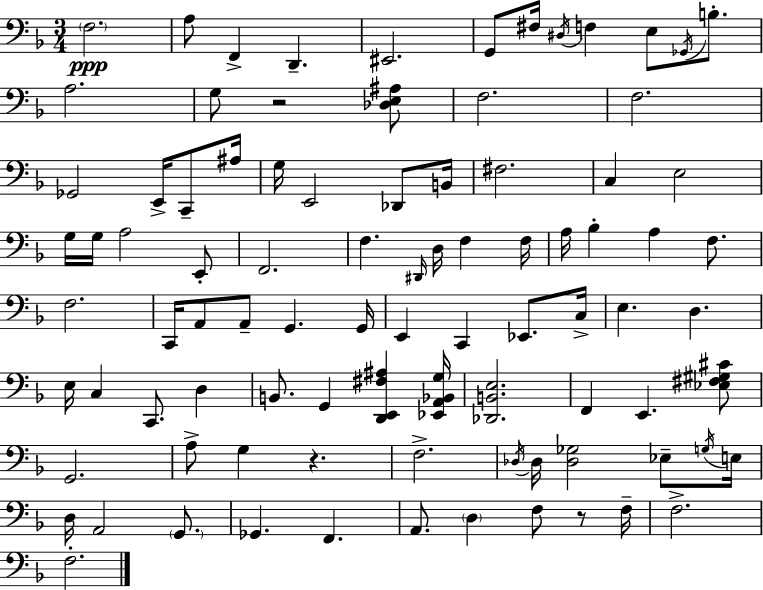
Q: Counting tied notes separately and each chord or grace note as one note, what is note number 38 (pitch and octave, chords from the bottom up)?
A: F3